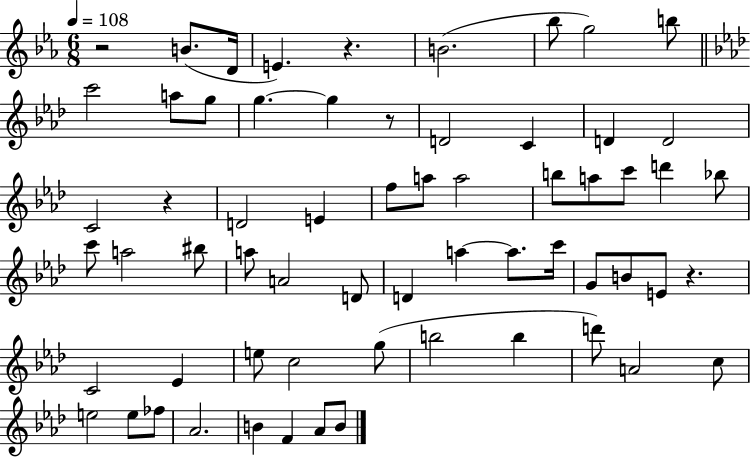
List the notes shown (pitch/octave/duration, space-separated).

R/h B4/e. D4/s E4/q. R/q. B4/h. Bb5/e G5/h B5/e C6/h A5/e G5/e G5/q. G5/q R/e D4/h C4/q D4/q D4/h C4/h R/q D4/h E4/q F5/e A5/e A5/h B5/e A5/e C6/e D6/q Bb5/e C6/e A5/h B#5/e A5/e A4/h D4/e D4/q A5/q A5/e. C6/s G4/e B4/e E4/e R/q. C4/h Eb4/q E5/e C5/h G5/e B5/h B5/q D6/e A4/h C5/e E5/h E5/e Fb5/e Ab4/h. B4/q F4/q Ab4/e B4/e